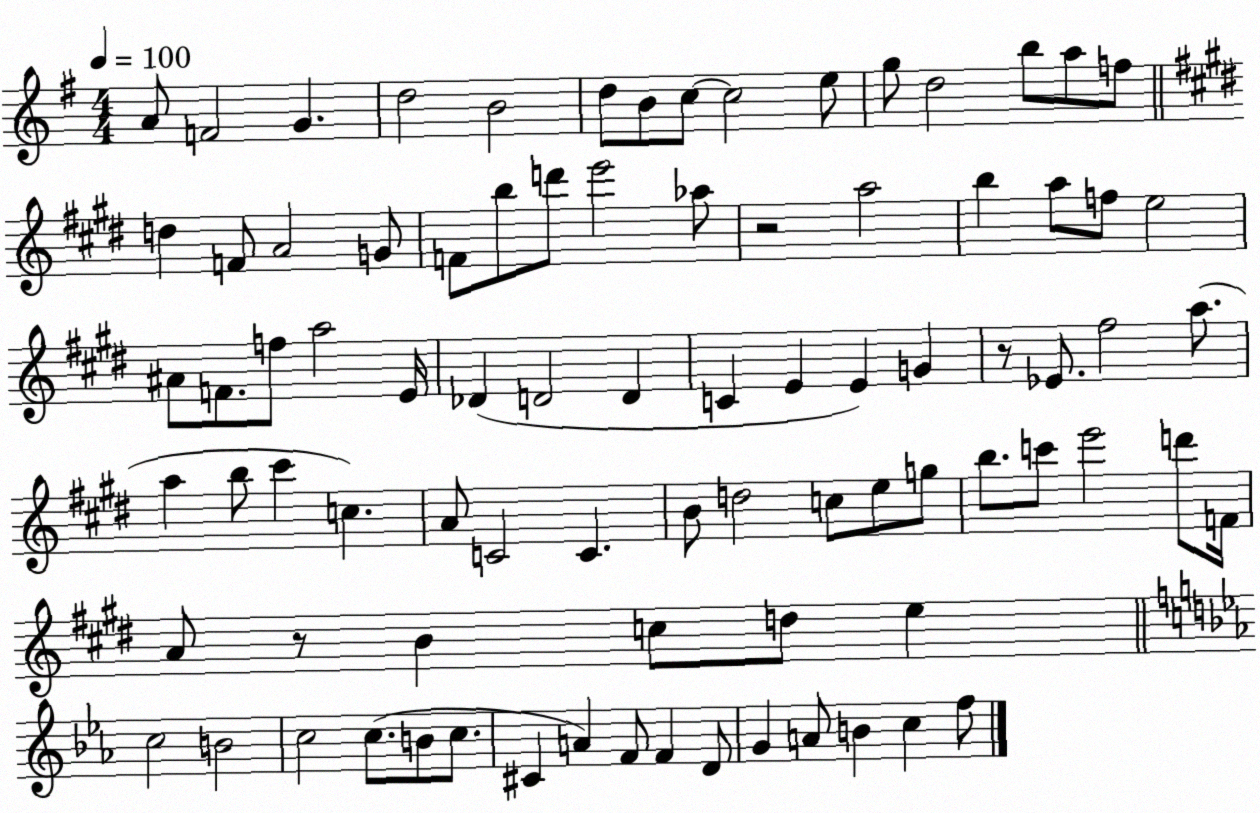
X:1
T:
M:4/4
L:1/8
Q:1/4=100
K:G
A =F4 G3 | d4 B4 | d B c- c4 e | g d4 b a =f ||
K:E
=d2 =F A4 =G | =F b =d' e'4 _a | z4 a4 | b2 a =f e4 |
^A =F3/2 =f =a4 E/2 | (_D2 =D4 =D2 | =C2 E2 E2) =G2 | z _E3/2 f4 (a3/2 |
a2 b c'2 =c3) | A =C4 =C3 | B =d4 =c e =g | b3/2 =c' e'4 =d' =F/2 |
A z B2 =c =d e2 ||
K:Cm
c4 =B4 | c4 (c3/2 =B c3/2 | ^C2 =A2) F F2 D | G2 =A =B2 c2 f |]